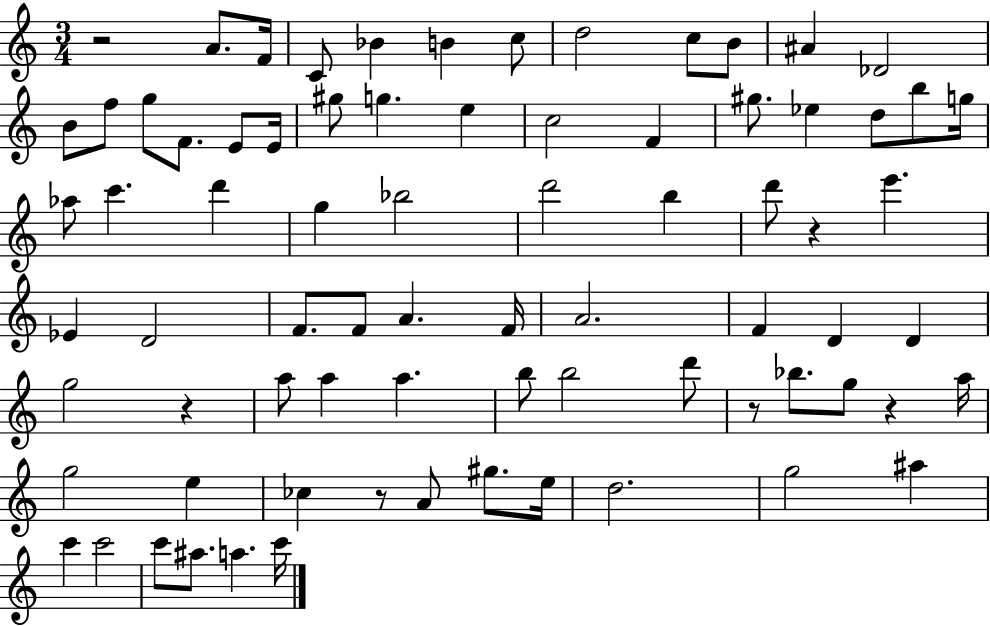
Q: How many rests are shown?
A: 6